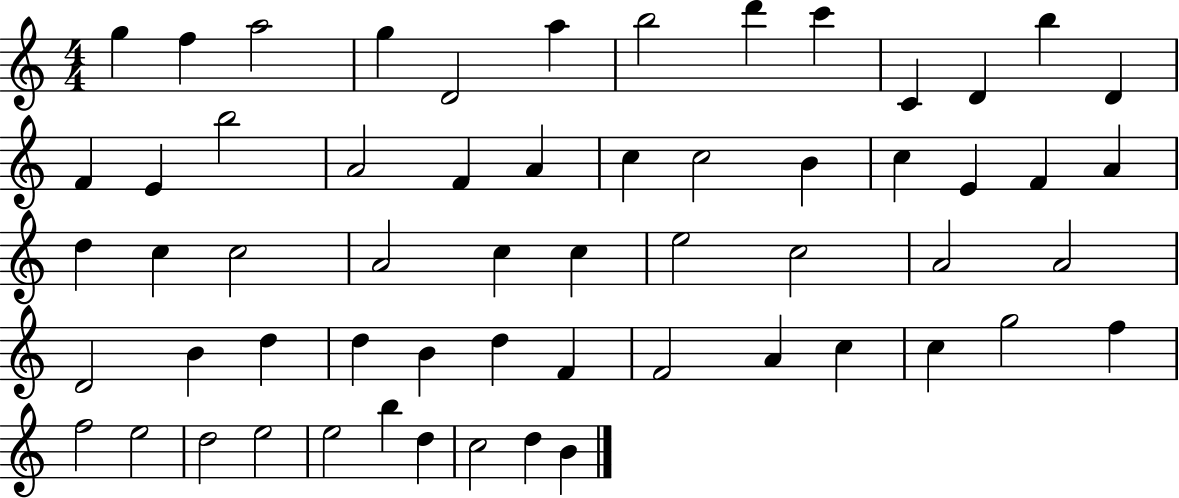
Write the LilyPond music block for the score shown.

{
  \clef treble
  \numericTimeSignature
  \time 4/4
  \key c \major
  g''4 f''4 a''2 | g''4 d'2 a''4 | b''2 d'''4 c'''4 | c'4 d'4 b''4 d'4 | \break f'4 e'4 b''2 | a'2 f'4 a'4 | c''4 c''2 b'4 | c''4 e'4 f'4 a'4 | \break d''4 c''4 c''2 | a'2 c''4 c''4 | e''2 c''2 | a'2 a'2 | \break d'2 b'4 d''4 | d''4 b'4 d''4 f'4 | f'2 a'4 c''4 | c''4 g''2 f''4 | \break f''2 e''2 | d''2 e''2 | e''2 b''4 d''4 | c''2 d''4 b'4 | \break \bar "|."
}